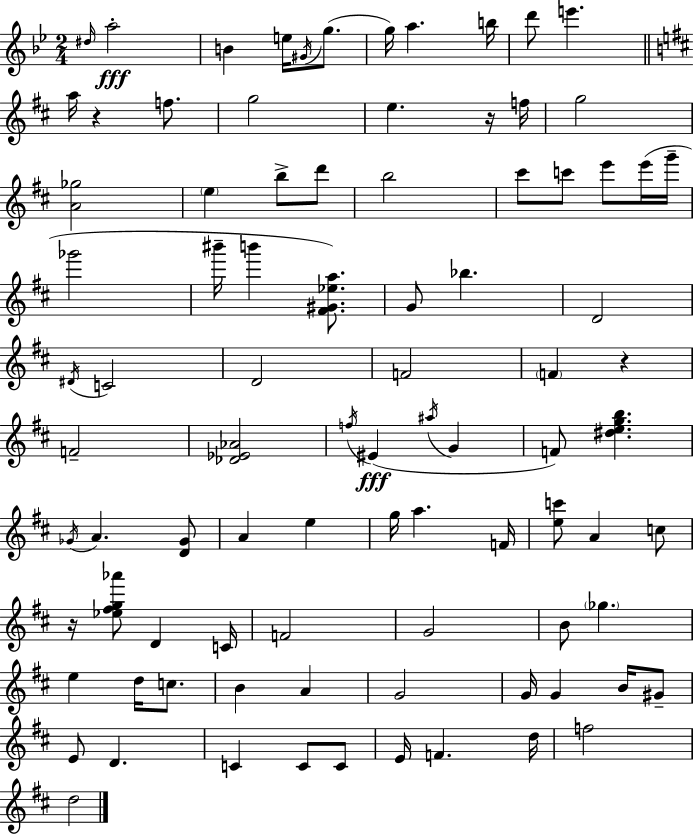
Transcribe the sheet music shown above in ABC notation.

X:1
T:
M:2/4
L:1/8
K:Bb
{^d/2} !fff!.a4 | =B2 =e/2 {/^G/2} (=g3/2 | g/2) a3 =b/2 | d' =e'3 ||
K:D
a/2 z2 =f3/2 | g4 | e3 z/2 =f/2 | g4 |
[A_g]4 | e2 !accent!b d' | b4 | c' =c' e' (e'/2 !tenuto!g'/2 |
_g'4 | !tenuto!^b'/2 =b'2 [F^G_ea]3/2) | G _b3 | D4 |
{/^D/2} =C4 | D4 | =F4 | =F2 z2 |
!tenuto!=F4 | [_D_E_A]4 | {/=f/2} (!fff!^E2 {/^a/2} G2 | =F) [^degb]3 |
{/_G/2} A3 [D_G] | A2 e2 | g/2 a3 =F/2 | [e=c'] A2 =c |
z/2 [_efg_a'] D2 =C/2 | =F4 | G4 | B _g3 |
e2 d/2 =c3/2 | B2 A2 | G4 | G/2 G2 B/2 !tenuto!^G |
E D3 | =C2 =C =C | E/2 =F3 d/2 | =f4 |
d4 |]